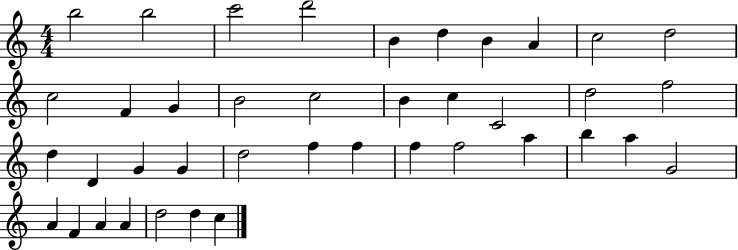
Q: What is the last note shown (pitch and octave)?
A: C5